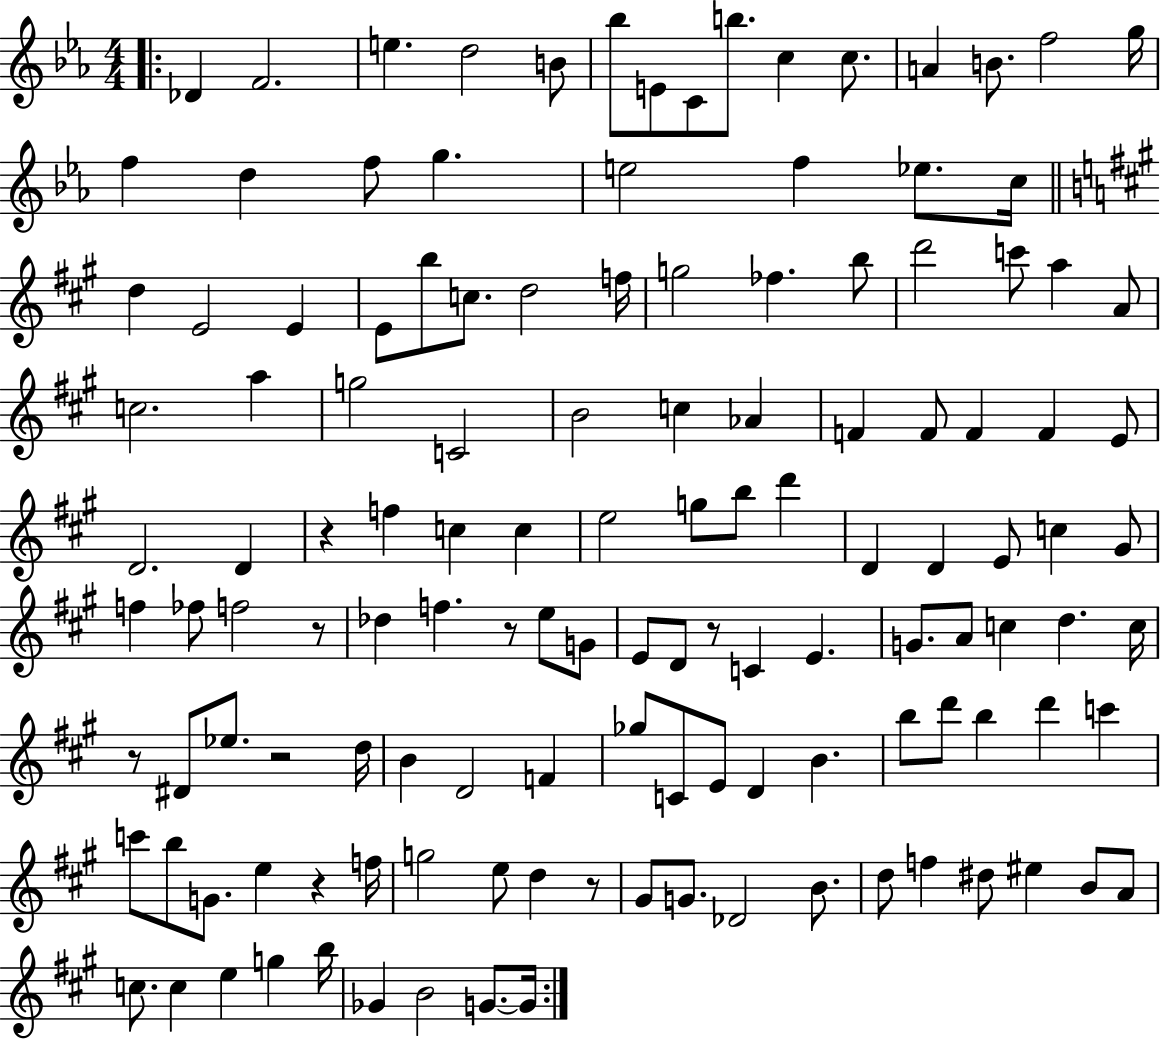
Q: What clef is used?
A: treble